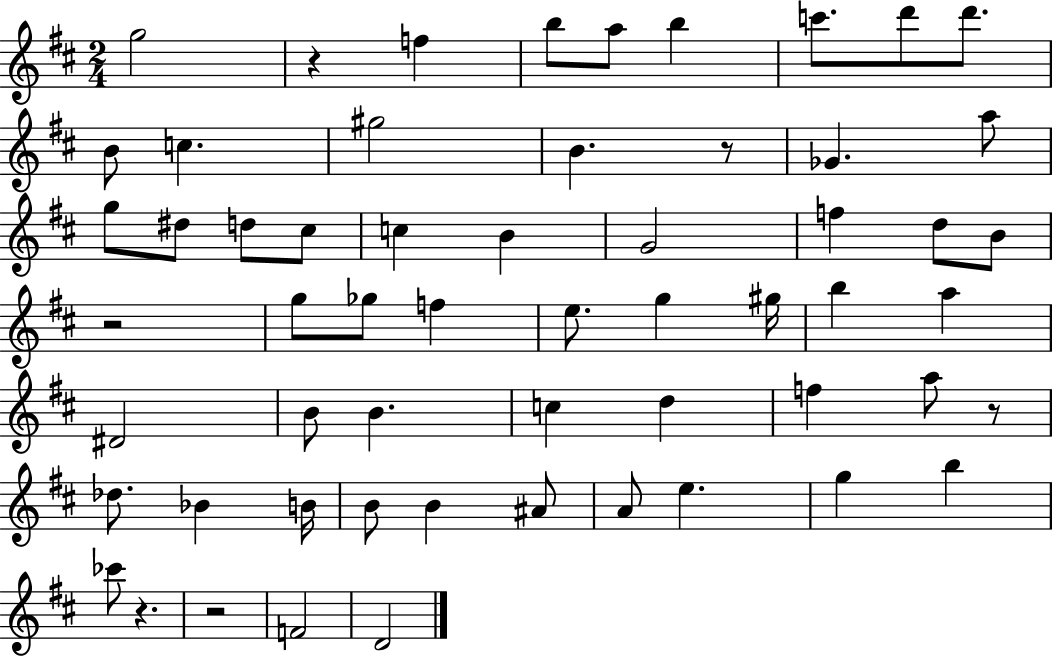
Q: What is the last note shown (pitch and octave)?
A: D4